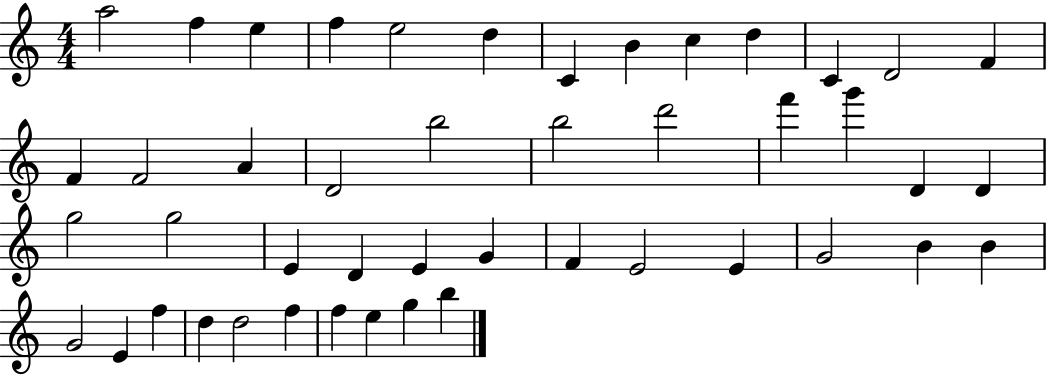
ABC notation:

X:1
T:
M:4/4
L:1/8
K:C
a4 f2 e2 | f2 e4 d2 | C2 B2 c2 d2 | C2 D4 F2 |
F2 F4 A2 | D4 b4 | b4 d'4 | f'2 g'2 D2 D2 |
g4 g4 | E2 D2 E2 G2 | F2 E4 E2 | G4 B2 B2 |
G4 E2 f2 | d2 d4 f2 | f2 e2 g2 b2 |]